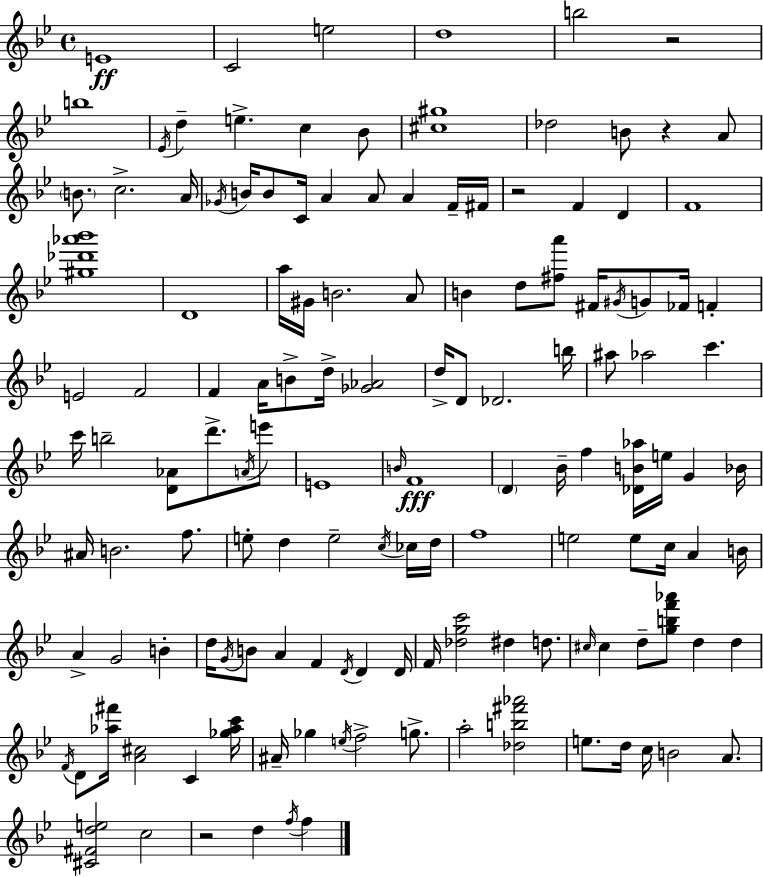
X:1
T:
M:C
L:1/8
K:Gm
!ff!=E8 | C4 =e4 | d8 | =b4 z4 |
=b8 | {/E/2} !tenuto!d2 !accent!=e3 c2 B | [^c^g]8 | _d4 =B z2 A |
=B3/2 !accent!c6 A/2 | {/_G/2} =B/2 =B C/2 A2 A A2 !tenuto!F/2 ^F/2 | z4 F2 D2 | F8 |
[^g_d'_a'b']8 | D8 | a/2 ^G/2 =B6 A | =B2 d [^fa'] ^F/2 {/^G/2} =G _F/2 .=F2 |
=E4 F4 | F2 A/2 !accent!=B !accent!d/2 [_G_A]4 | !accent!d/2 D _D6 =b/2 | ^a _a4 c'3 |
c'/2 !tenuto!=b4 [D_A] !accent!d'3/2 {/=A/2} =e' | =E8 | {=B/2} !fff!F8 | D2 !tenuto!B/2 f2 [_D=B_a]/2 =e/2 G2 _B/2 |
^A/2 =B6 f3/2 | .=e d2 !tenuto!=e4 {/c/2} _c/2 d/2 | f8 | =e4 =e c/2 A2 =B/2 |
!accent!A2 G4 .=B2 | d/2 {/G/2} =B A2 F2 {/D/2} D2 D/2 | F/2 [_dgc']4 ^d2 =d3/2 | {^c/2} ^c2 !tenuto!d [g=bf'_a'] d2 d2 |
{/F/2} D [_a^f']/2 [=A^c]4 =C2 [_g_a=c']/2 | !tenuto!^A/2 _g2 {/=e/2} !accent!f4 !accent!=g3/2 | .a4 [_d=b^f'_a']4 | =e3/2 d/2 c/2 =B4 A3/2 |
[^C^Fd=e]4 =c4 | z4 d2 {/f/2} f2 |]